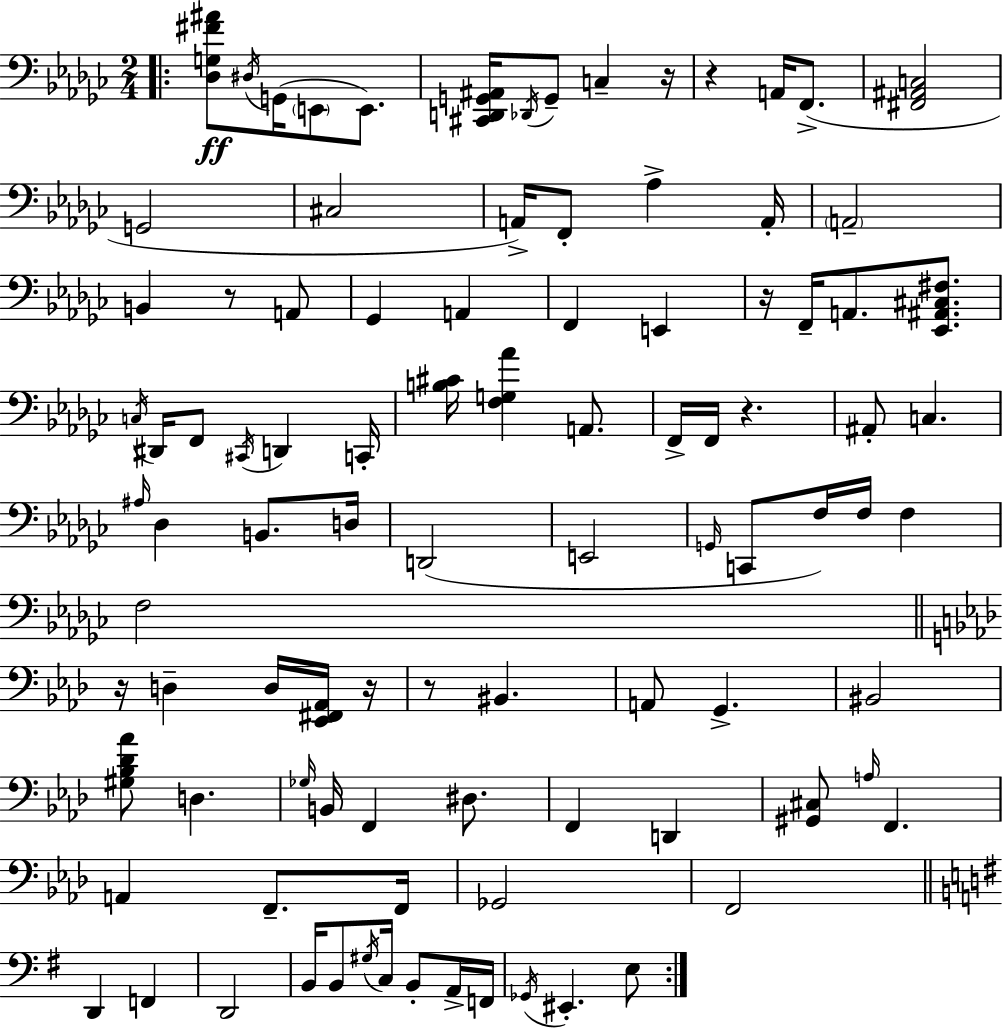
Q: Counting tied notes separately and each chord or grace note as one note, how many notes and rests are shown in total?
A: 97